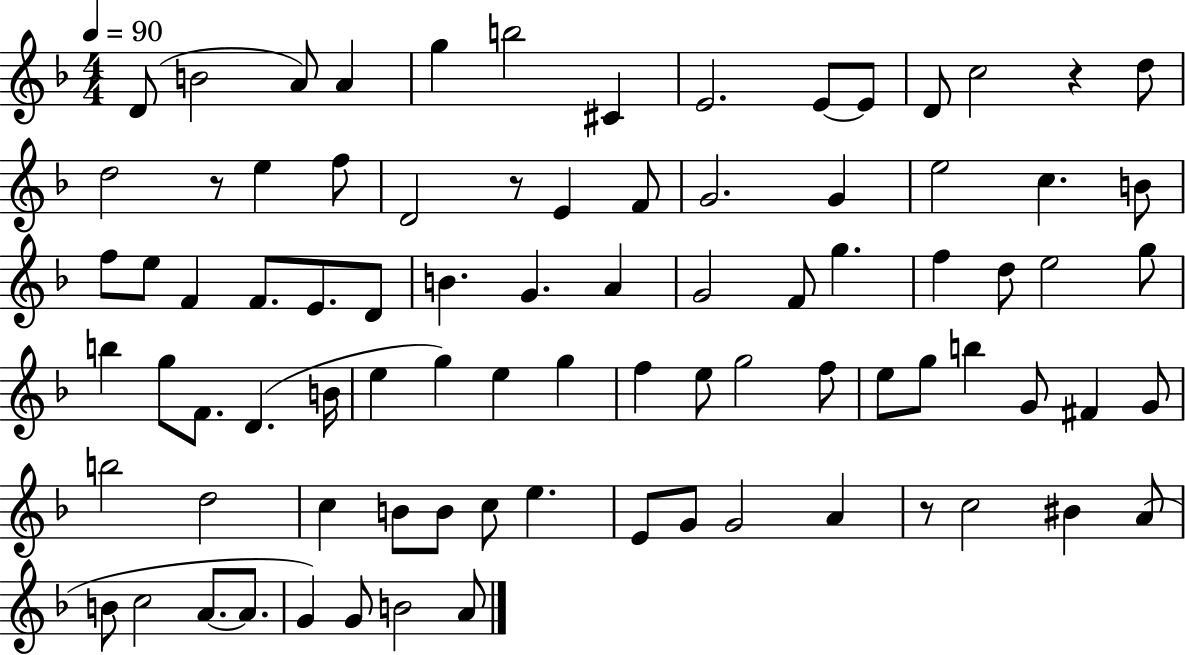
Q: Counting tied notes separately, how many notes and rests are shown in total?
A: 85